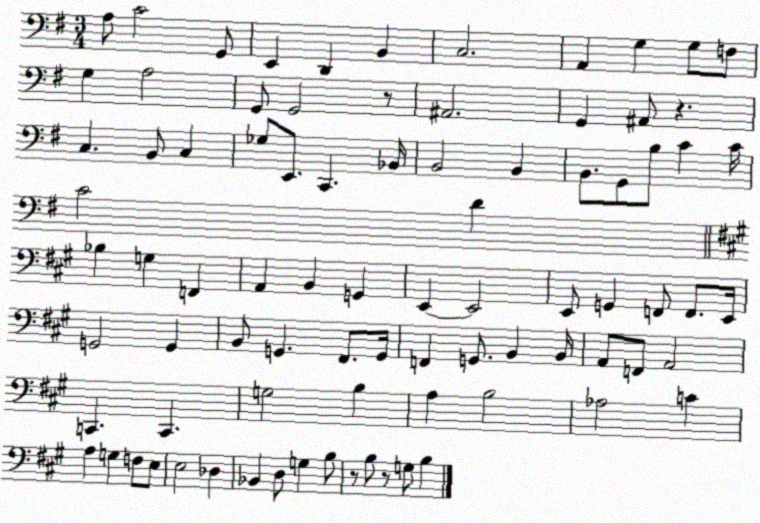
X:1
T:
M:3/4
L:1/8
K:G clef=bass
A, C4 G,, | E,,2 D,,2 B,,2 | C,6 | A,,2 G,2 G, =F, |
G,2 A,4 | G,, G,,4 z | ^A,,6 | G,,2 ^A,, z3 |
C,3 B,, C,2 | _G, E,,3/2 C,,3 _B,,/2 | B,,4 B,,2 | B,,3/2 G,, B, C2 C/2 |
C4 D2 ||
K:A clef=bass
_B,2 =G,2 =F,,2 | A,,2 B,,2 =G,,2 | E,,2- E,,4 | E,, =G,,2 =F,, =F,,3/2 E,,/2 |
=G,,4 =G,,2 | B,, =G,,3 F,,3/2 =G,,/2 | =F,,2 =G,,3/2 B,,2 B,,/2 | A,, =F,, A,,4 |
=C,,3 =C,,3 | =G,4 B,2 | A,2 B,4 | _A,4 =C2 |
A,2 =G,2 =F, E, | E,4 _D,2 | _B,,2 D, =G,2 =B, | z B, z =G, B,2 |]